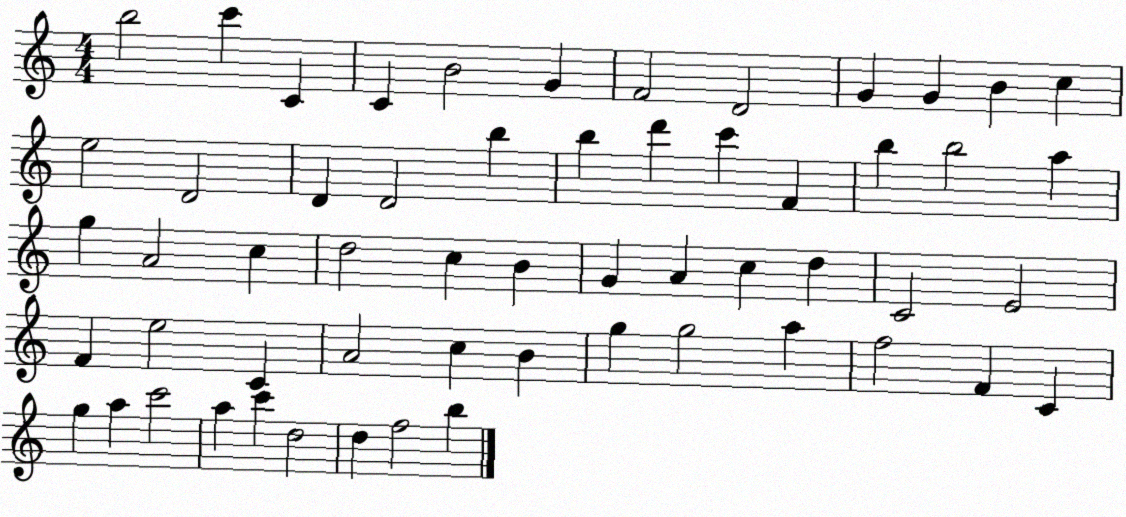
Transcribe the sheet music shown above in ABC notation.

X:1
T:
M:4/4
L:1/8
K:C
b4 c'2 C2 | C2 B4 G2 | F4 D4 | G2 G2 B2 c2 |
e4 D4 | D2 D4 b2 | b2 d'2 c'2 F2 | b2 b4 a2 |
g2 A4 c2 | d4 c2 B2 | G2 A2 c2 d2 | C4 E4 |
F2 e4 C2 | A4 c2 B2 | g2 g4 a2 | f4 F2 C2 |
g2 a2 c'4 | a2 c'2 d4 | d2 f4 b2 |]